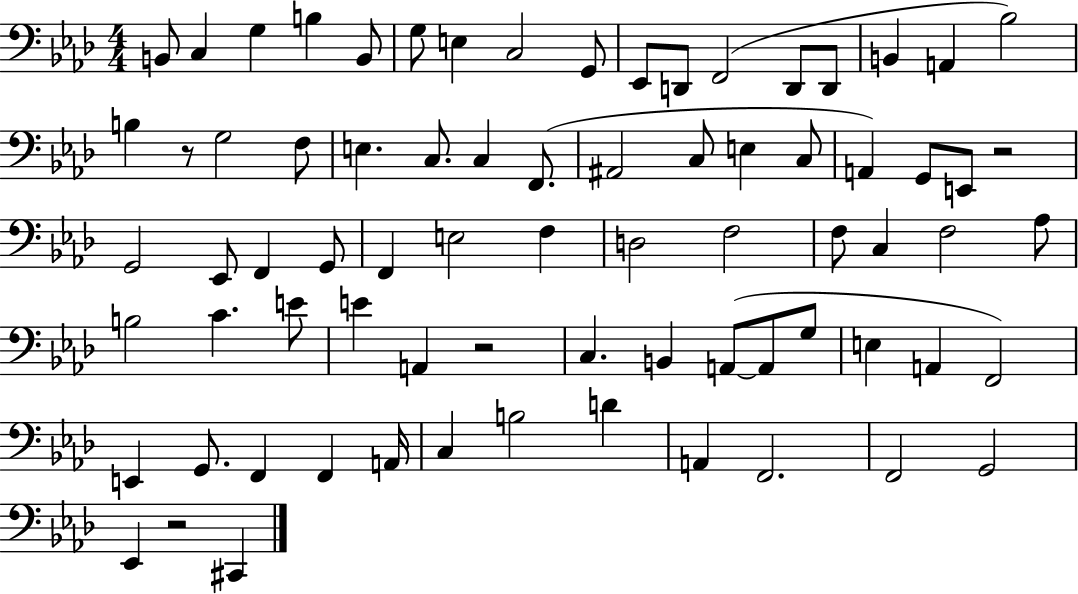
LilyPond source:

{
  \clef bass
  \numericTimeSignature
  \time 4/4
  \key aes \major
  b,8 c4 g4 b4 b,8 | g8 e4 c2 g,8 | ees,8 d,8 f,2( d,8 d,8 | b,4 a,4 bes2) | \break b4 r8 g2 f8 | e4. c8. c4 f,8.( | ais,2 c8 e4 c8 | a,4) g,8 e,8 r2 | \break g,2 ees,8 f,4 g,8 | f,4 e2 f4 | d2 f2 | f8 c4 f2 aes8 | \break b2 c'4. e'8 | e'4 a,4 r2 | c4. b,4 a,8~( a,8 g8 | e4 a,4 f,2) | \break e,4 g,8. f,4 f,4 a,16 | c4 b2 d'4 | a,4 f,2. | f,2 g,2 | \break ees,4 r2 cis,4 | \bar "|."
}